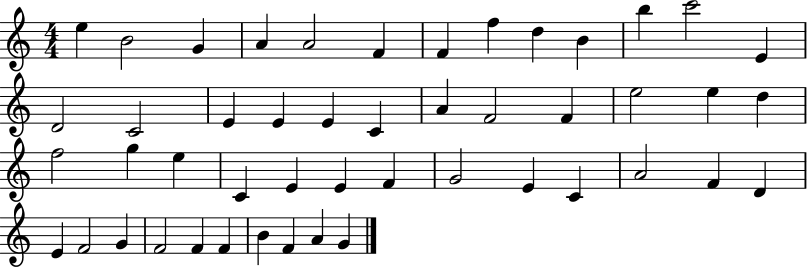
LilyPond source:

{
  \clef treble
  \numericTimeSignature
  \time 4/4
  \key c \major
  e''4 b'2 g'4 | a'4 a'2 f'4 | f'4 f''4 d''4 b'4 | b''4 c'''2 e'4 | \break d'2 c'2 | e'4 e'4 e'4 c'4 | a'4 f'2 f'4 | e''2 e''4 d''4 | \break f''2 g''4 e''4 | c'4 e'4 e'4 f'4 | g'2 e'4 c'4 | a'2 f'4 d'4 | \break e'4 f'2 g'4 | f'2 f'4 f'4 | b'4 f'4 a'4 g'4 | \bar "|."
}